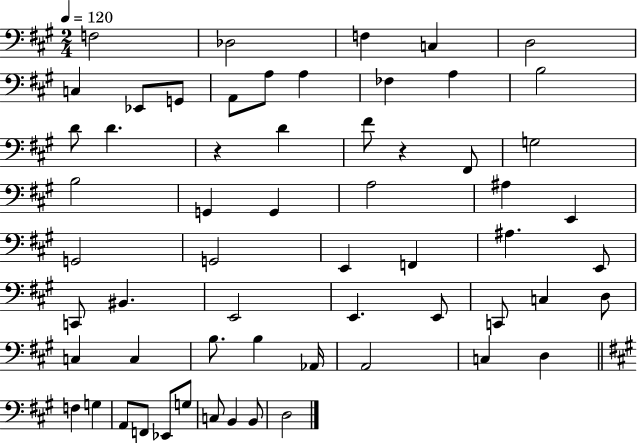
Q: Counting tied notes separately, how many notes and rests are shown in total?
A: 60